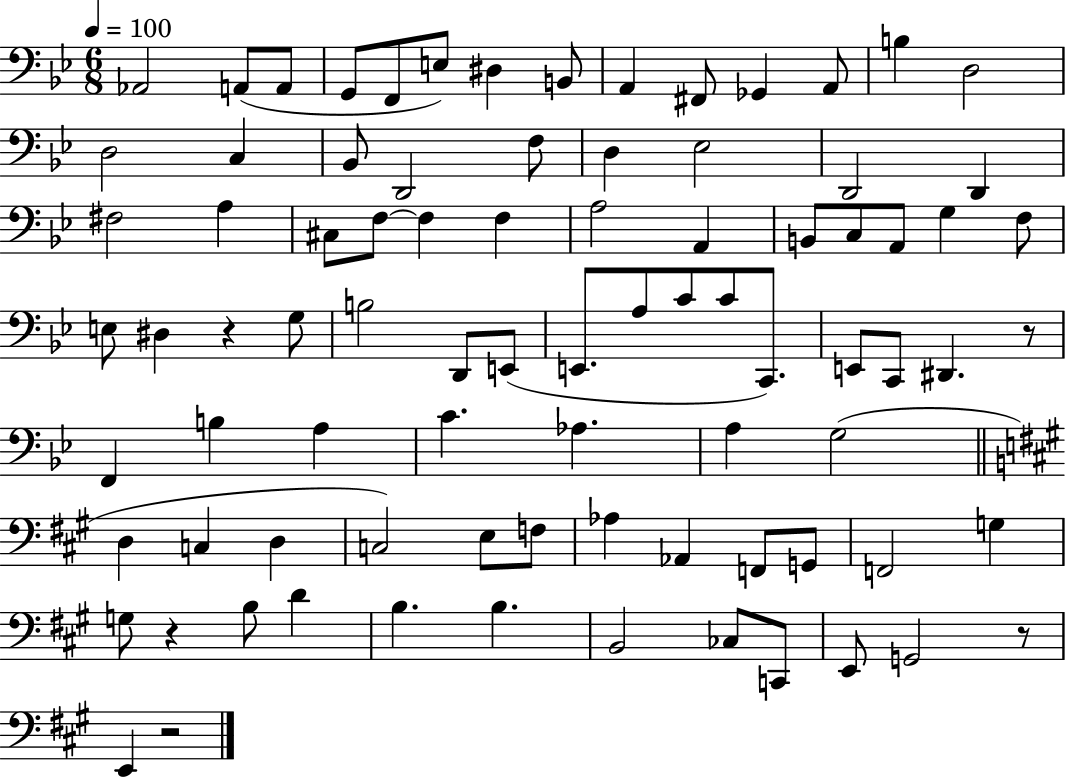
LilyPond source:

{
  \clef bass
  \numericTimeSignature
  \time 6/8
  \key bes \major
  \tempo 4 = 100
  aes,2 a,8( a,8 | g,8 f,8 e8) dis4 b,8 | a,4 fis,8 ges,4 a,8 | b4 d2 | \break d2 c4 | bes,8 d,2 f8 | d4 ees2 | d,2 d,4 | \break fis2 a4 | cis8 f8~ f4 f4 | a2 a,4 | b,8 c8 a,8 g4 f8 | \break e8 dis4 r4 g8 | b2 d,8 e,8( | e,8. a8 c'8 c'8 c,8.) | e,8 c,8 dis,4. r8 | \break f,4 b4 a4 | c'4. aes4. | a4 g2( | \bar "||" \break \key a \major d4 c4 d4 | c2) e8 f8 | aes4 aes,4 f,8 g,8 | f,2 g4 | \break g8 r4 b8 d'4 | b4. b4. | b,2 ces8 c,8 | e,8 g,2 r8 | \break e,4 r2 | \bar "|."
}